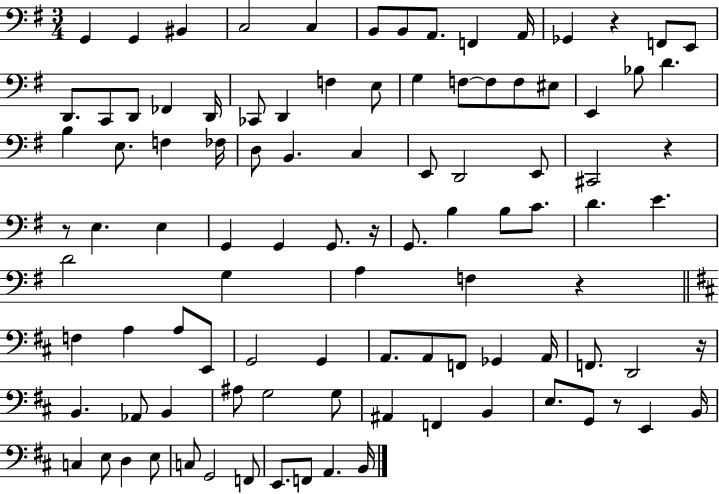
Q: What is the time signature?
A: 3/4